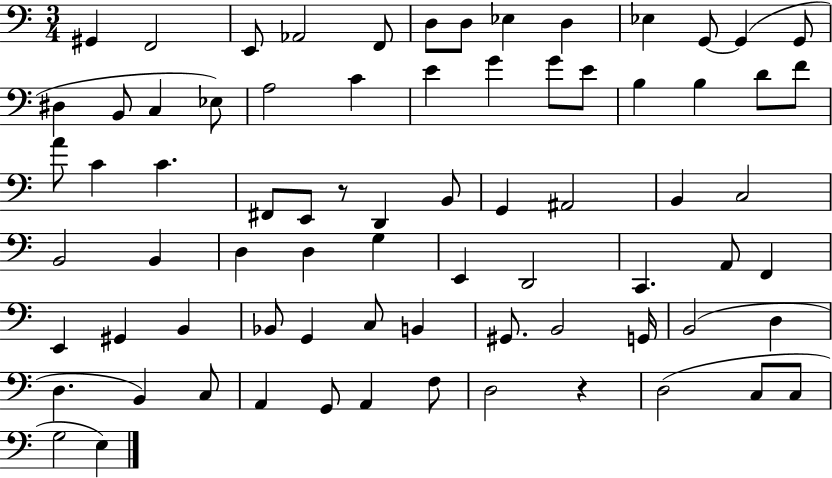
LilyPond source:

{
  \clef bass
  \numericTimeSignature
  \time 3/4
  \key c \major
  gis,4 f,2 | e,8 aes,2 f,8 | d8 d8 ees4 d4 | ees4 g,8~ g,4( g,8 | \break dis4 b,8 c4 ees8) | a2 c'4 | e'4 g'4 g'8 e'8 | b4 b4 d'8 f'8 | \break a'8 c'4 c'4. | fis,8 e,8 r8 d,4 b,8 | g,4 ais,2 | b,4 c2 | \break b,2 b,4 | d4 d4 g4 | e,4 d,2 | c,4. a,8 f,4 | \break e,4 gis,4 b,4 | bes,8 g,4 c8 b,4 | gis,8. b,2 g,16 | b,2( d4 | \break d4. b,4) c8 | a,4 g,8 a,4 f8 | d2 r4 | d2( c8 c8 | \break g2 e4) | \bar "|."
}